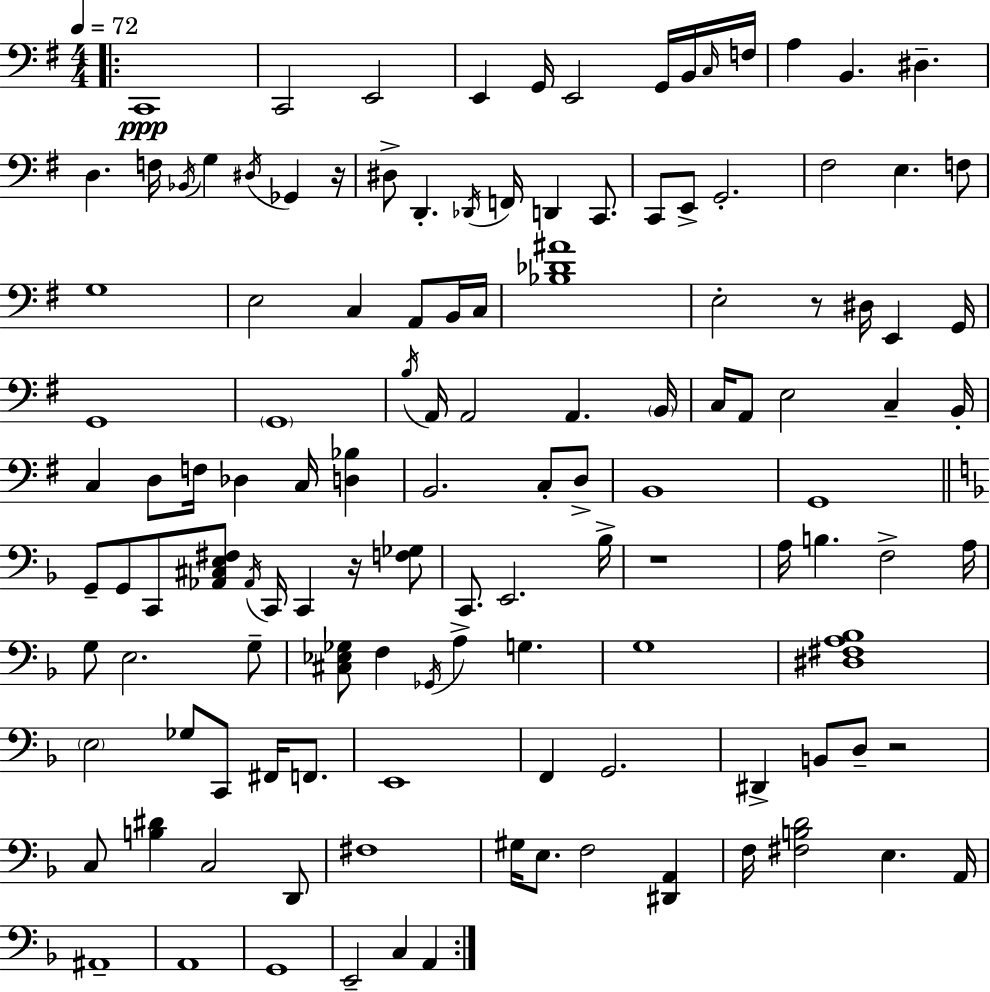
{
  \clef bass
  \numericTimeSignature
  \time 4/4
  \key g \major
  \tempo 4 = 72
  \repeat volta 2 { \bar ".|:" c,1\ppp | c,2 e,2 | e,4 g,16 e,2 g,16 b,16 \grace { c16 } f16 | a4 b,4. dis4.-- | \break d4. f16 \acciaccatura { bes,16 } g4 \acciaccatura { dis16 } ges,4 r16 | dis8-> d,4.-. \acciaccatura { des,16 } f,16 d,4 c,8. | c,8 e,8-> g,2.-. | fis2 e4. f8 | \break g1 | e2 c4 a,8 b,16 c16 | <bes des' ais'>1 | e2-. r8 dis16 e,4 g,16 | \break g,1 | \parenthesize g,1 | \acciaccatura { b16 } a,16 a,2 a,4. \parenthesize b,16 | c16 a,8 e2 c4-- b,16-. | \break c4 d8 f16 des4 c16 <d bes>4 | b,2. c8-. d8-> | b,1 | g,1 | \break \bar "||" \break \key f \major g,8-- g,8 c,8 <aes, cis e fis>8 \acciaccatura { aes,16 } c,16 c,4 r16 <f ges>8 | c,8. e,2. bes16-> | r1 | a16 b4. f2-> a16 | \break g8 e2. g8-- | <cis ees ges>8 f4 \acciaccatura { ges,16 } a4-> g4. | g1 | <dis fis a bes>1 | \break \parenthesize e2 ges8 c,8 fis,16 f,8. | e,1 | f,4 g,2. | dis,4-> b,8 d8-- r2 | \break c8 <b dis'>4 c2 d,8 | fis1 | gis16 e8. f2 <dis, a,>4 | f16 <fis b d'>2 e4. a,16 | \break ais,1-- | a,1 | g,1 | e,2-- c4 a,4 | \break }
}